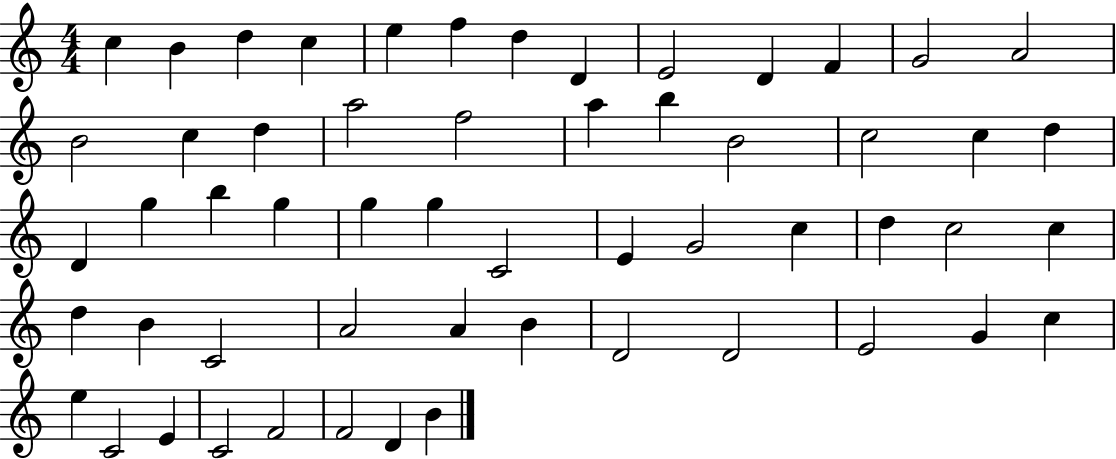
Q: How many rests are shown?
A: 0